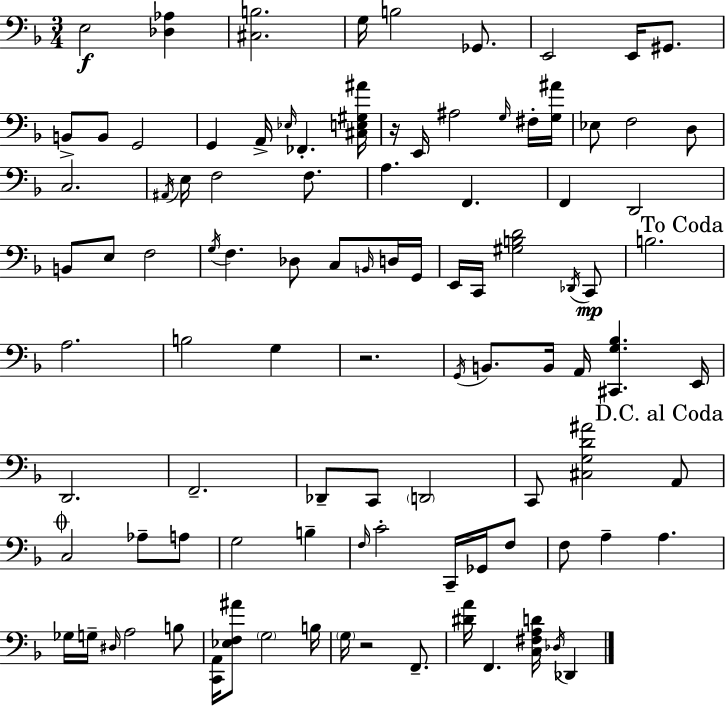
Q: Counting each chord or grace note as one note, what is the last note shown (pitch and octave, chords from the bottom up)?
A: Db2